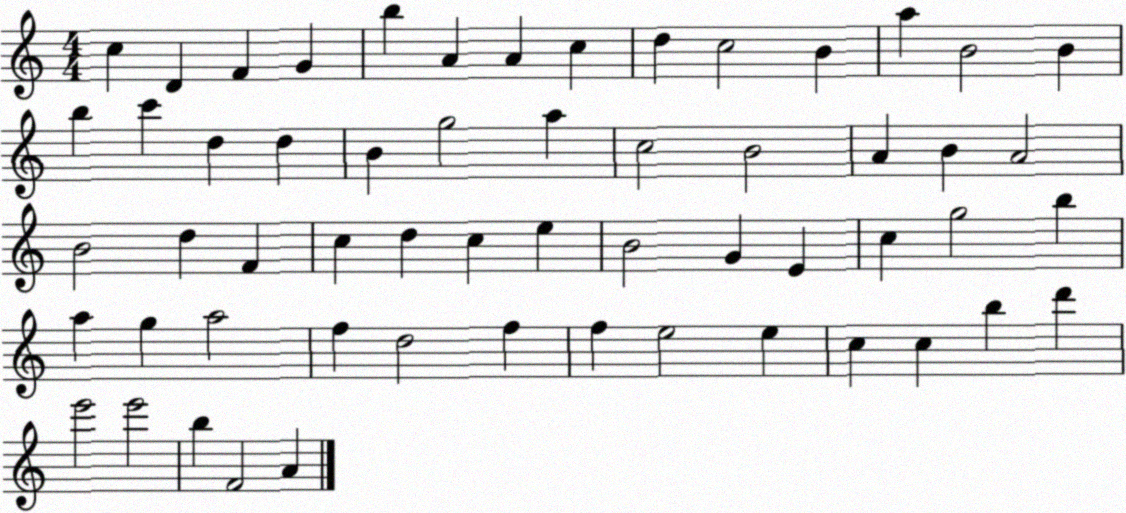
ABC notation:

X:1
T:
M:4/4
L:1/8
K:C
c2 D2 F2 G2 | b2 A2 A2 c2 | d2 c4 B2 | a2 B4 B2 |
b2 c'2 d2 d2 | B2 g4 a2 | c4 B4 | A2 B2 A4 |
B4 d2 F2 | c2 d2 c2 e2 | B4 G2 E2 | c2 g4 b2 |
a2 g2 a4 | f2 d4 f2 | f2 e4 e2 | c2 c2 b2 d'2 |
e'4 e'4 | b2 F4 A2 |]